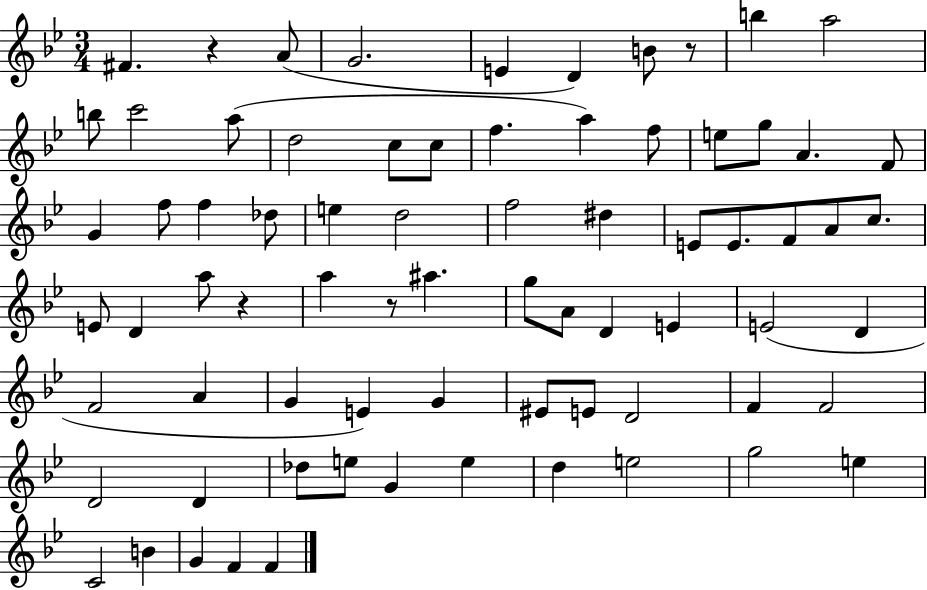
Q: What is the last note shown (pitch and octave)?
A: F4